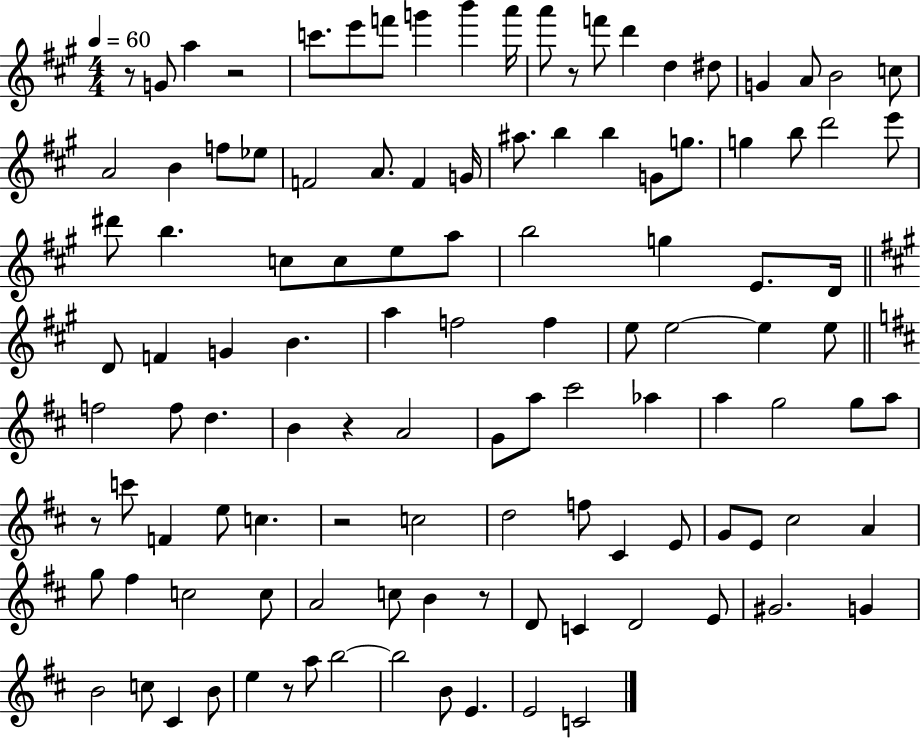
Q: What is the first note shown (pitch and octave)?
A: G4